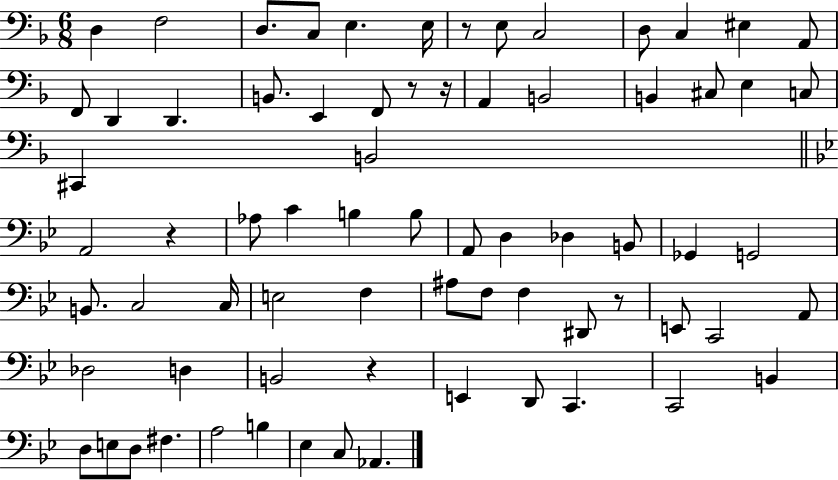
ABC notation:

X:1
T:
M:6/8
L:1/8
K:F clef=bass
D,2 F,4 | D,3/2 C, E,3 E,/2 | z E, C,4 | D, C,2 ^E,2 A,, |
F,, D,,2 D,,3 | =B,,3/2 E,,2 F,, z z/2 | A,,2 =B,,4 | =B,,2 ^C, E,2 =C, |
^C,,2 =B,,4 ||
K:Gm clef=bass
A,,4 z2 | _A, C2 =B,2 =B, | A,, D,2 _D,2 =B,, | _G,,2 =G,,4 |
=B,,3/2 C,4 C,/2 | =E,4 F,2 | ^A, F, F,2 ^D,, z | =E,, C,,4 A,, |
_D,4 =D,2 | =B,,4 z2 | =E,,2 D,, C,,3 | C,,4 =B,,2 |
D, =E, D, ^F,3 | A,4 =B,2 | E,2 C, _A,,3 |]